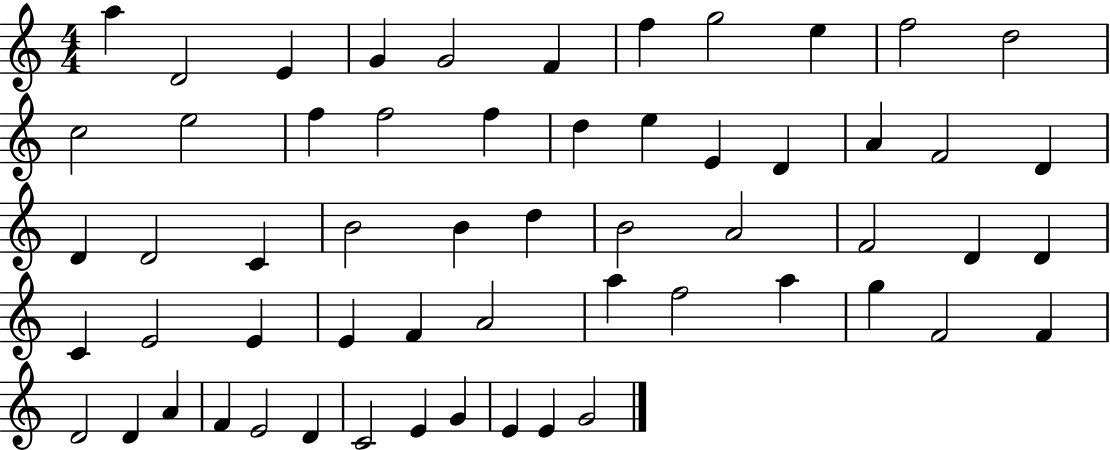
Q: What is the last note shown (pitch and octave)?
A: G4